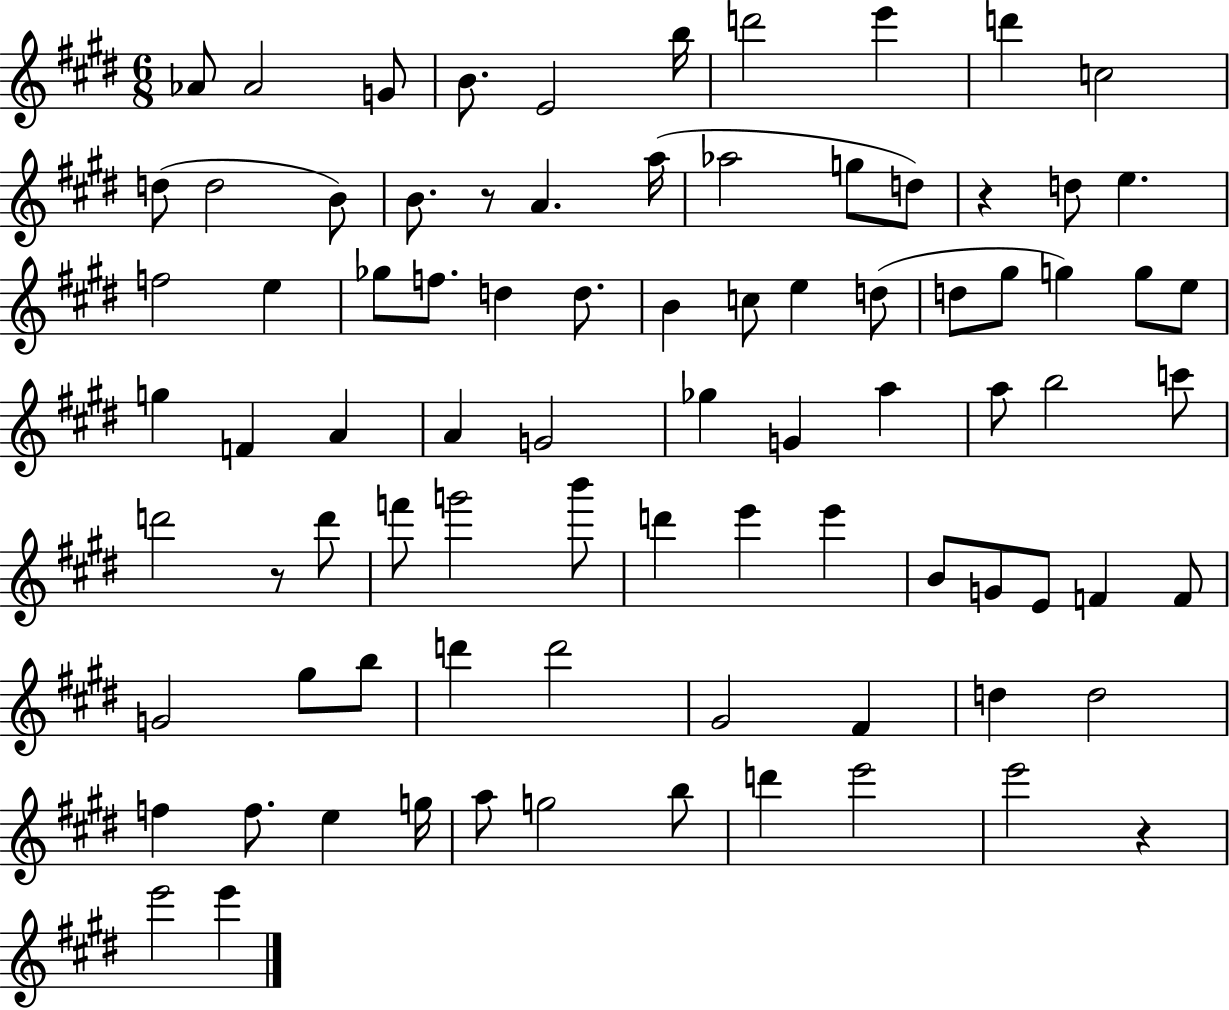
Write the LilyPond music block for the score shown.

{
  \clef treble
  \numericTimeSignature
  \time 6/8
  \key e \major
  aes'8 aes'2 g'8 | b'8. e'2 b''16 | d'''2 e'''4 | d'''4 c''2 | \break d''8( d''2 b'8) | b'8. r8 a'4. a''16( | aes''2 g''8 d''8) | r4 d''8 e''4. | \break f''2 e''4 | ges''8 f''8. d''4 d''8. | b'4 c''8 e''4 d''8( | d''8 gis''8 g''4) g''8 e''8 | \break g''4 f'4 a'4 | a'4 g'2 | ges''4 g'4 a''4 | a''8 b''2 c'''8 | \break d'''2 r8 d'''8 | f'''8 g'''2 b'''8 | d'''4 e'''4 e'''4 | b'8 g'8 e'8 f'4 f'8 | \break g'2 gis''8 b''8 | d'''4 d'''2 | gis'2 fis'4 | d''4 d''2 | \break f''4 f''8. e''4 g''16 | a''8 g''2 b''8 | d'''4 e'''2 | e'''2 r4 | \break e'''2 e'''4 | \bar "|."
}